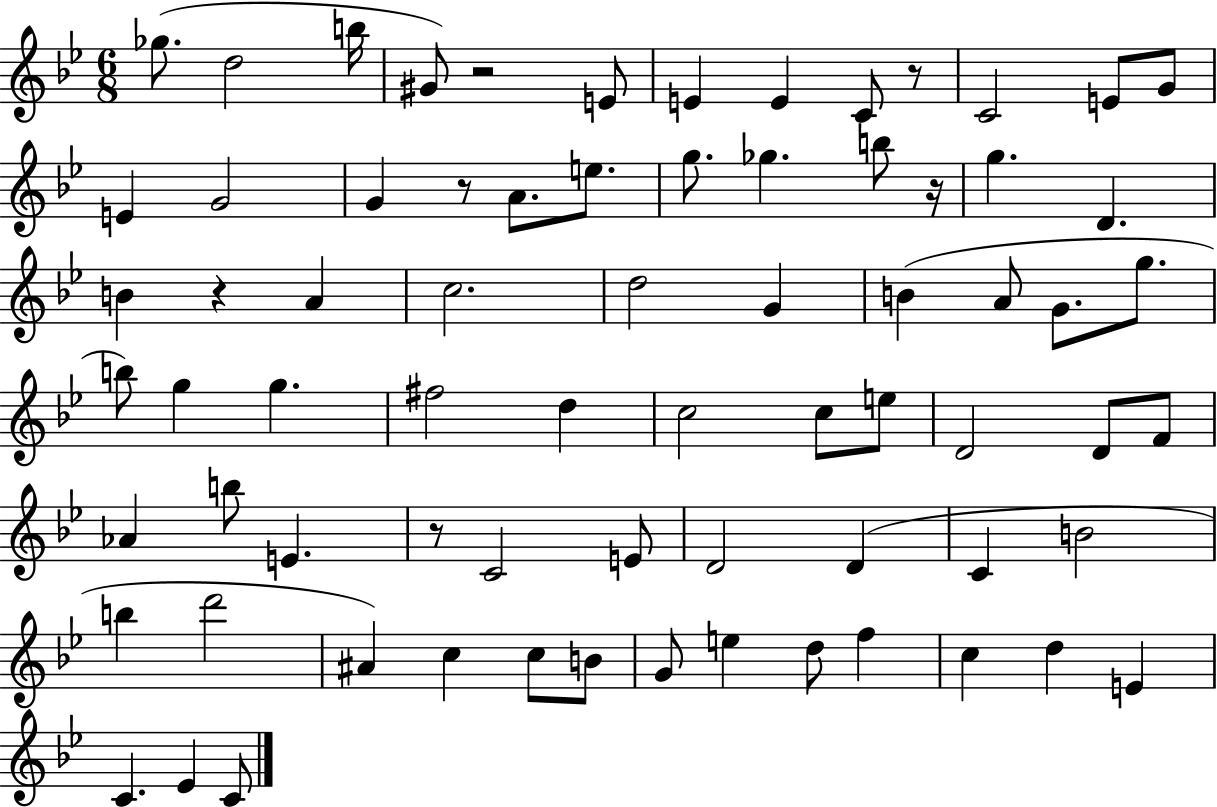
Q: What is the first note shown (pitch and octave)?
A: Gb5